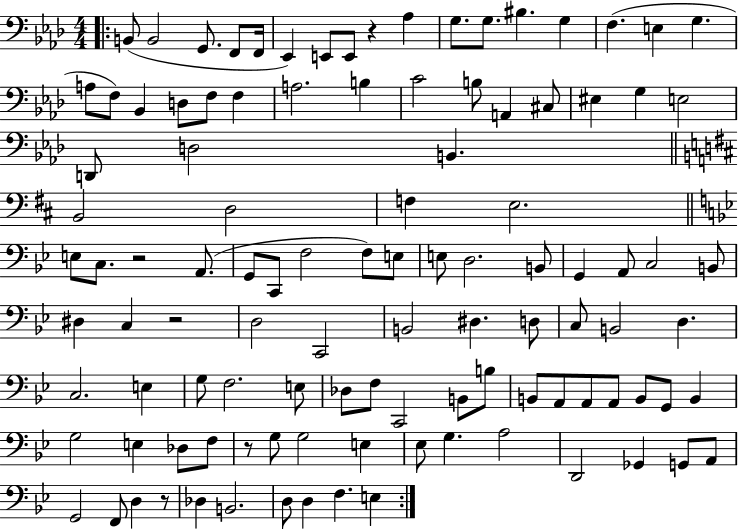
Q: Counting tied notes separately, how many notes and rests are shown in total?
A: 108